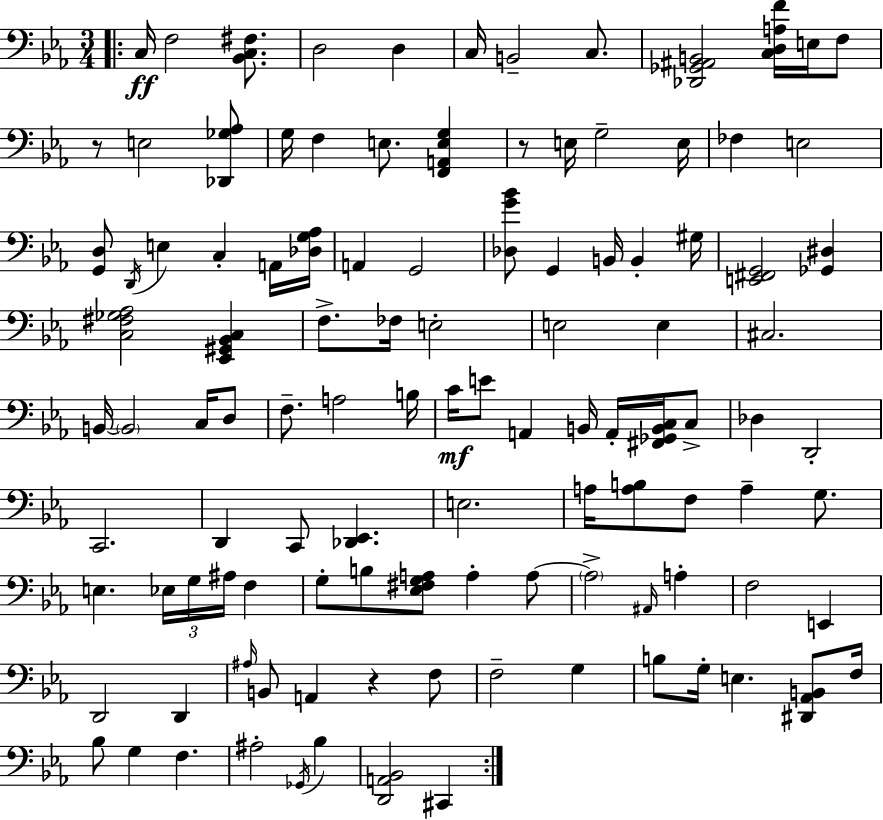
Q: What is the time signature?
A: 3/4